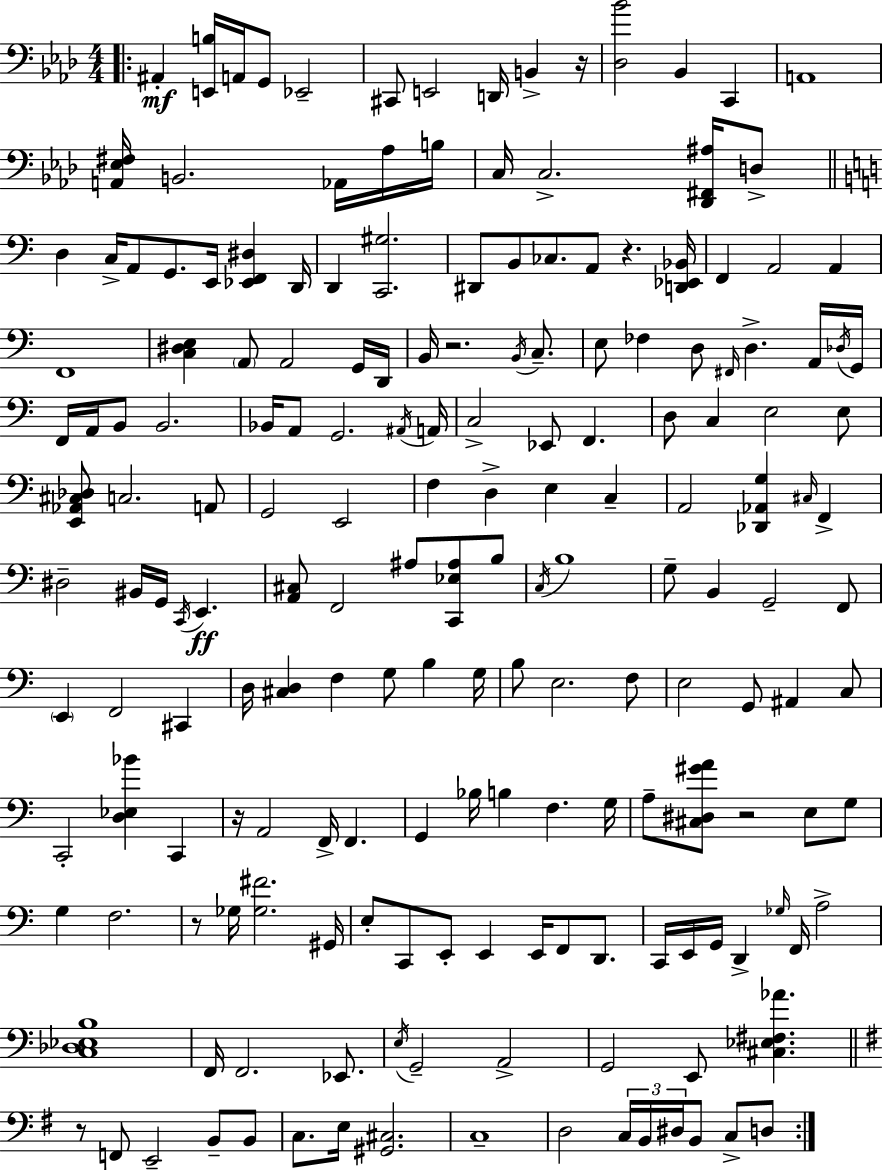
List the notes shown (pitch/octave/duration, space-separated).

A#2/q [E2,B3]/s A2/s G2/e Eb2/h C#2/e E2/h D2/s B2/q R/s [Db3,Bb4]/h Bb2/q C2/q A2/w [A2,Eb3,F#3]/s B2/h. Ab2/s Ab3/s B3/s C3/s C3/h. [Db2,F#2,A#3]/s D3/e D3/q C3/s A2/e G2/e. E2/s [Eb2,F2,D#3]/q D2/s D2/q [C2,G#3]/h. D#2/e B2/e Cb3/e. A2/e R/q. [D2,Eb2,Bb2]/s F2/q A2/h A2/q F2/w [C3,D#3,E3]/q A2/e A2/h G2/s D2/s B2/s R/h. {B2/s} C3/e. E3/e Fb3/q D3/e {F#2/s} D3/q. A2/s {Db3/s} G2/s F2/s A2/s B2/e B2/h. Bb2/s A2/e G2/h. {A#2/s} A2/s C3/h Eb2/e F2/q. D3/e C3/q E3/h E3/e [E2,Ab2,C#3,Db3]/e C3/h. A2/e G2/h E2/h F3/q D3/q E3/q C3/q A2/h [Db2,Ab2,G3]/q {C#3/s} F2/q D#3/h B#2/s G2/s {C2/s} E2/q. [A2,C#3]/e F2/h A#3/e [C2,Eb3,A#3]/e B3/e {C3/s} B3/w G3/e B2/q G2/h F2/e E2/q F2/h C#2/q D3/s [C#3,D3]/q F3/q G3/e B3/q G3/s B3/e E3/h. F3/e E3/h G2/e A#2/q C3/e C2/h [D3,Eb3,Bb4]/q C2/q R/s A2/h F2/s F2/q. G2/q Bb3/s B3/q F3/q. G3/s A3/e [C#3,D#3,G#4,A4]/e R/h E3/e G3/e G3/q F3/h. R/e Gb3/s [Gb3,F#4]/h. G#2/s E3/e C2/e E2/e E2/q E2/s F2/e D2/e. C2/s E2/s G2/s D2/q {Gb3/s} F2/s A3/h [C3,Db3,Eb3,B3]/w F2/s F2/h. Eb2/e. {E3/s} G2/h A2/h G2/h E2/e [C#3,Eb3,F#3,Ab4]/q. R/e F2/e E2/h B2/e B2/e C3/e. E3/s [G#2,C#3]/h. C3/w D3/h 3(C3/s B2/s D#3/s) B2/e C3/e D3/e